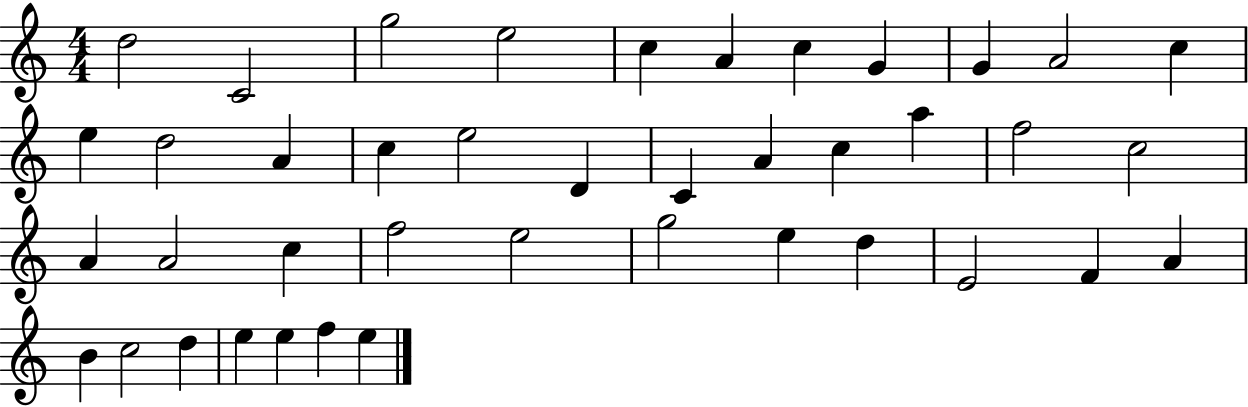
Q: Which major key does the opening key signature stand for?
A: C major